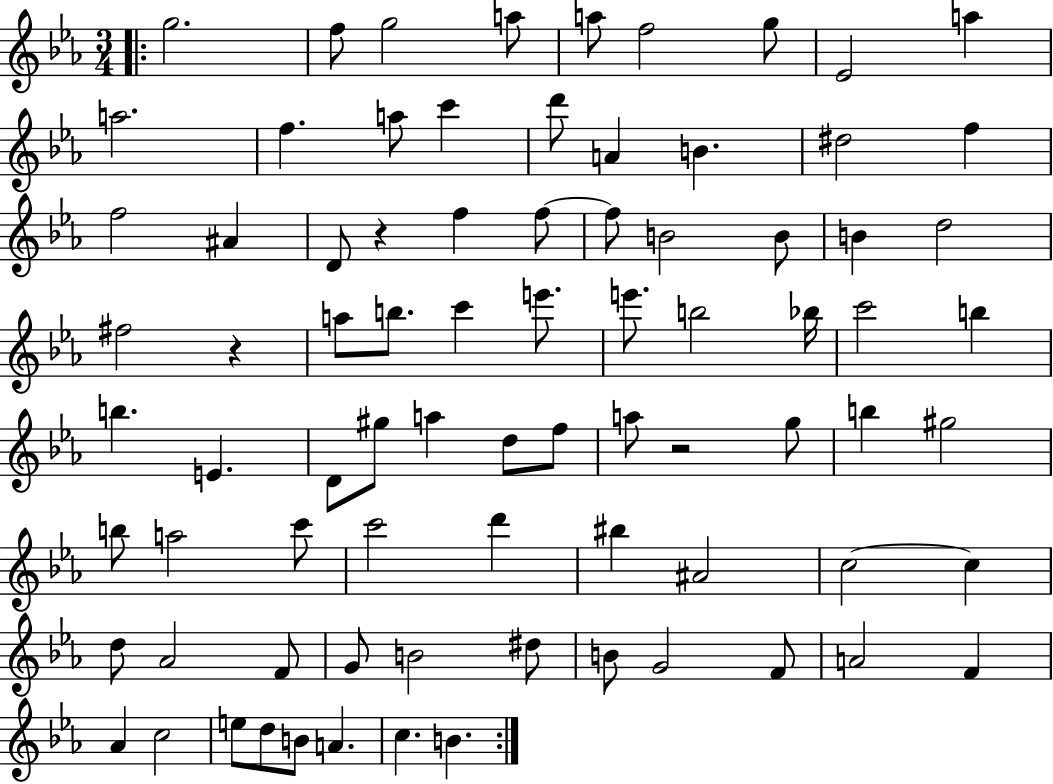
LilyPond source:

{
  \clef treble
  \numericTimeSignature
  \time 3/4
  \key ees \major
  \repeat volta 2 { \bar ".|:" g''2. | f''8 g''2 a''8 | a''8 f''2 g''8 | ees'2 a''4 | \break a''2. | f''4. a''8 c'''4 | d'''8 a'4 b'4. | dis''2 f''4 | \break f''2 ais'4 | d'8 r4 f''4 f''8~ | f''8 b'2 b'8 | b'4 d''2 | \break fis''2 r4 | a''8 b''8. c'''4 e'''8. | e'''8. b''2 bes''16 | c'''2 b''4 | \break b''4. e'4. | d'8 gis''8 a''4 d''8 f''8 | a''8 r2 g''8 | b''4 gis''2 | \break b''8 a''2 c'''8 | c'''2 d'''4 | bis''4 ais'2 | c''2~ c''4 | \break d''8 aes'2 f'8 | g'8 b'2 dis''8 | b'8 g'2 f'8 | a'2 f'4 | \break aes'4 c''2 | e''8 d''8 b'8 a'4. | c''4. b'4. | }
}